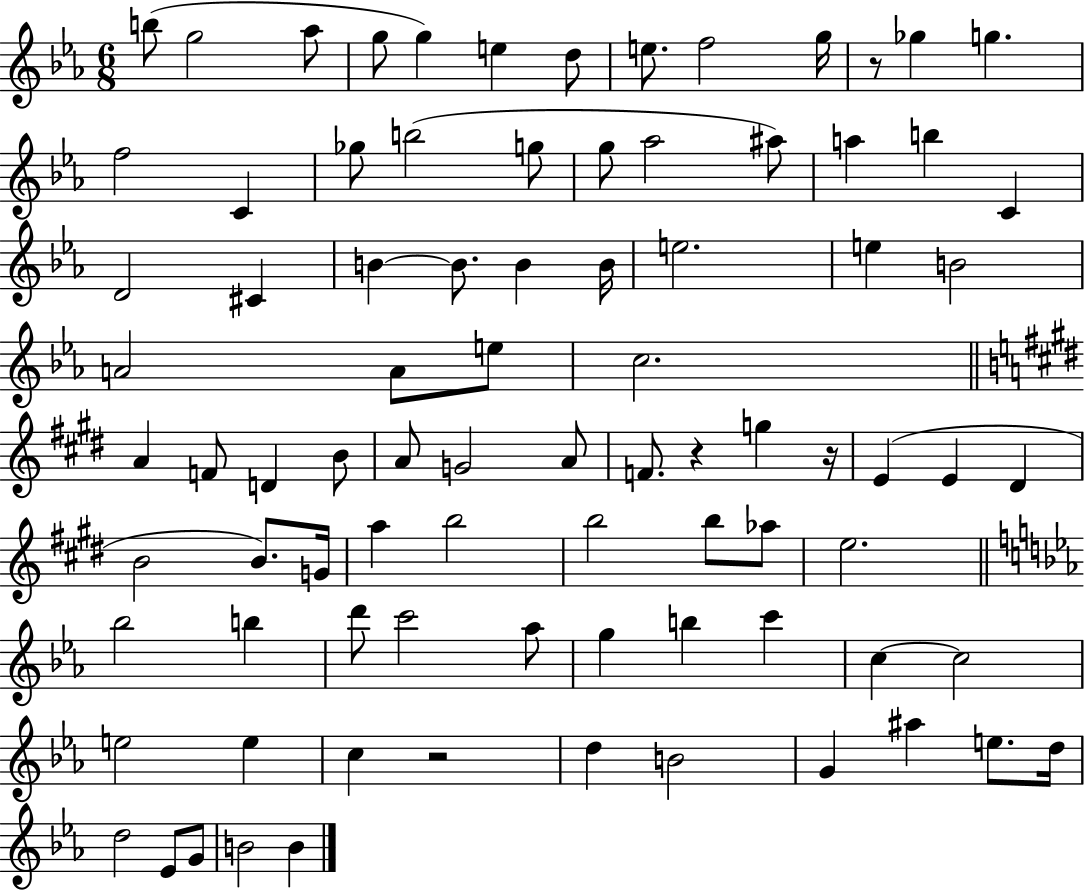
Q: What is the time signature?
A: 6/8